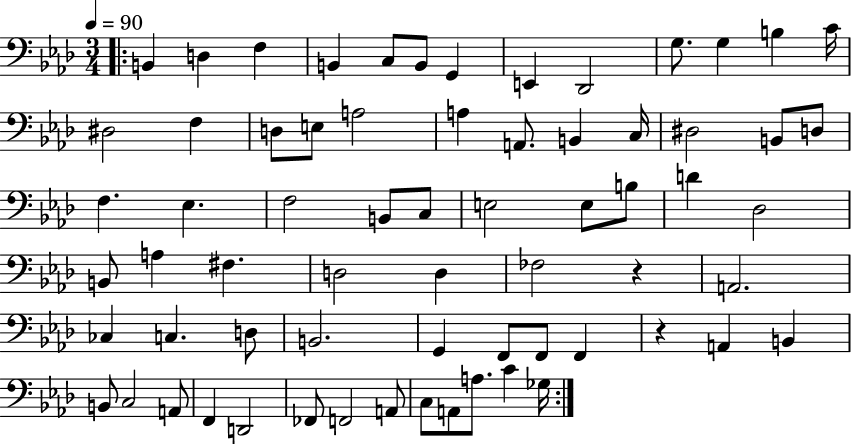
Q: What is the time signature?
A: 3/4